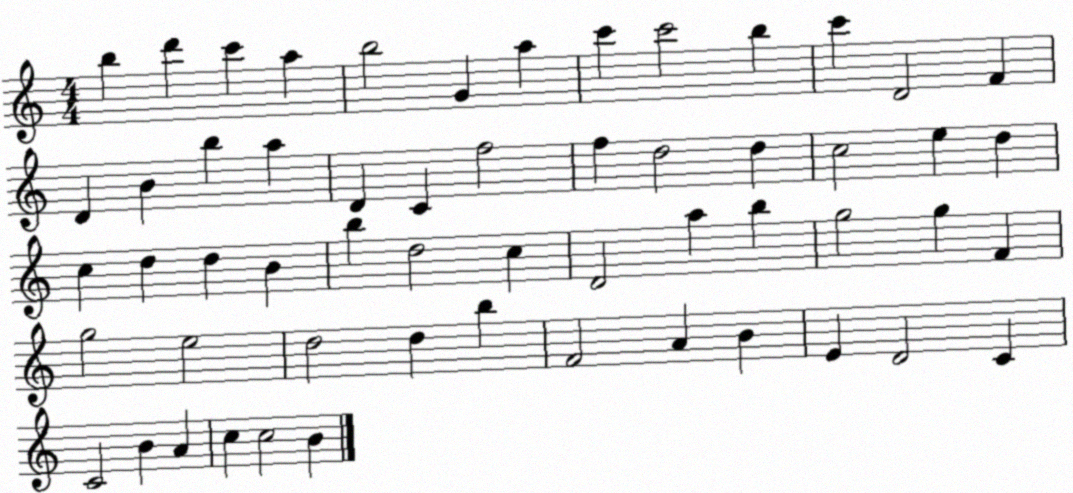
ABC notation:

X:1
T:
M:4/4
L:1/8
K:C
b2 d'2 c'2 a2 | b4 G2 a2 | c'2 c'4 b2 | c'2 D4 F2 |
D2 B2 b2 a2 | D2 C2 f4 | f2 d4 d2 | c4 e2 d2 |
c2 d2 d2 B2 | b2 d4 c2 | D4 a2 b2 | g4 g2 F2 |
g4 e4 | d4 d2 b2 | F4 A2 B2 | E2 D4 C2 |
C4 B2 A2 | c2 c4 B2 |]